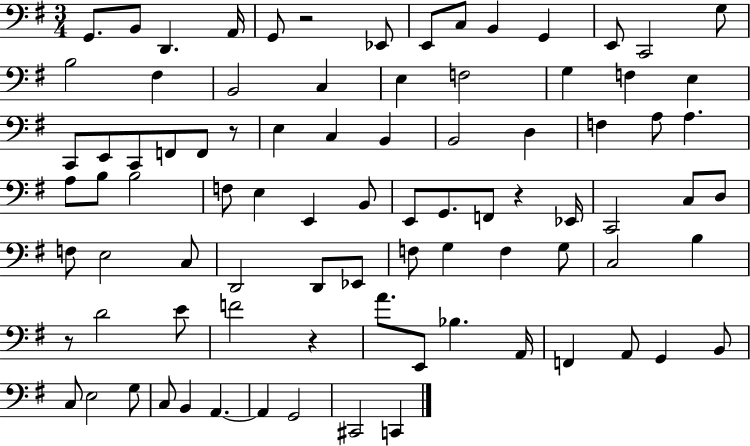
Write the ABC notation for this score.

X:1
T:
M:3/4
L:1/8
K:G clef=bass
G,,3/2 B,, D,,3 A,,/2 | G,, z4 _E,, | E,, C, B,,2 G,,2 | E,, C,,4 G, |
B,4 F,2 | B,,4 C,2 | E,2 =F,4 | G,2 =F,2 E,2 |
C,, E,, C,, =F,, =F,, z | E,2 C,2 B,,2 | B,,4 D,2 | =F,2 A, A,3 |
A, B, B,4 | =F, E,2 E,,2 B,, | E,, G,,3/2 =F,, z2 _E,,/2 | C,,4 C, D, |
=F, E,4 C, | D,,4 D,, _E,, | =F, G,2 =F,2 G, | C,4 B,2 |
z D4 E | =F4 z2 | A3/2 E,, _B,3 A,,/2 | =F,,2 A,, G,,2 B,, |
C, E,4 G, | C, B,,2 A,,3- | A,,2 G,,4 | ^C,,4 =C,,2 |]